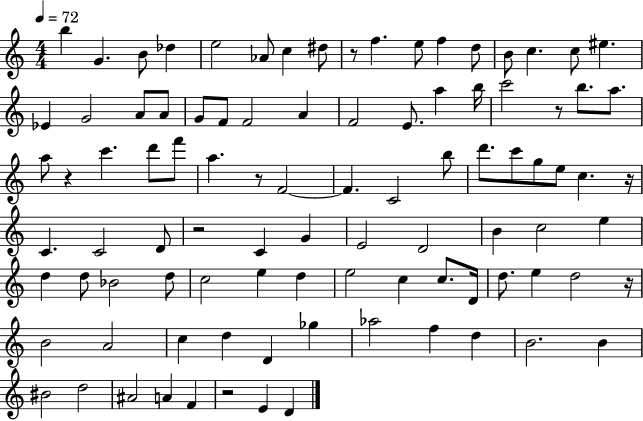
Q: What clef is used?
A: treble